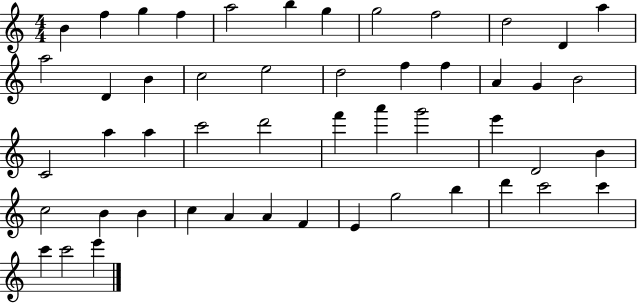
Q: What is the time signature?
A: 4/4